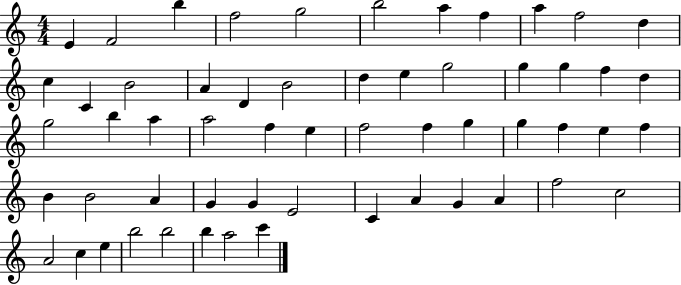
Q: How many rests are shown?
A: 0